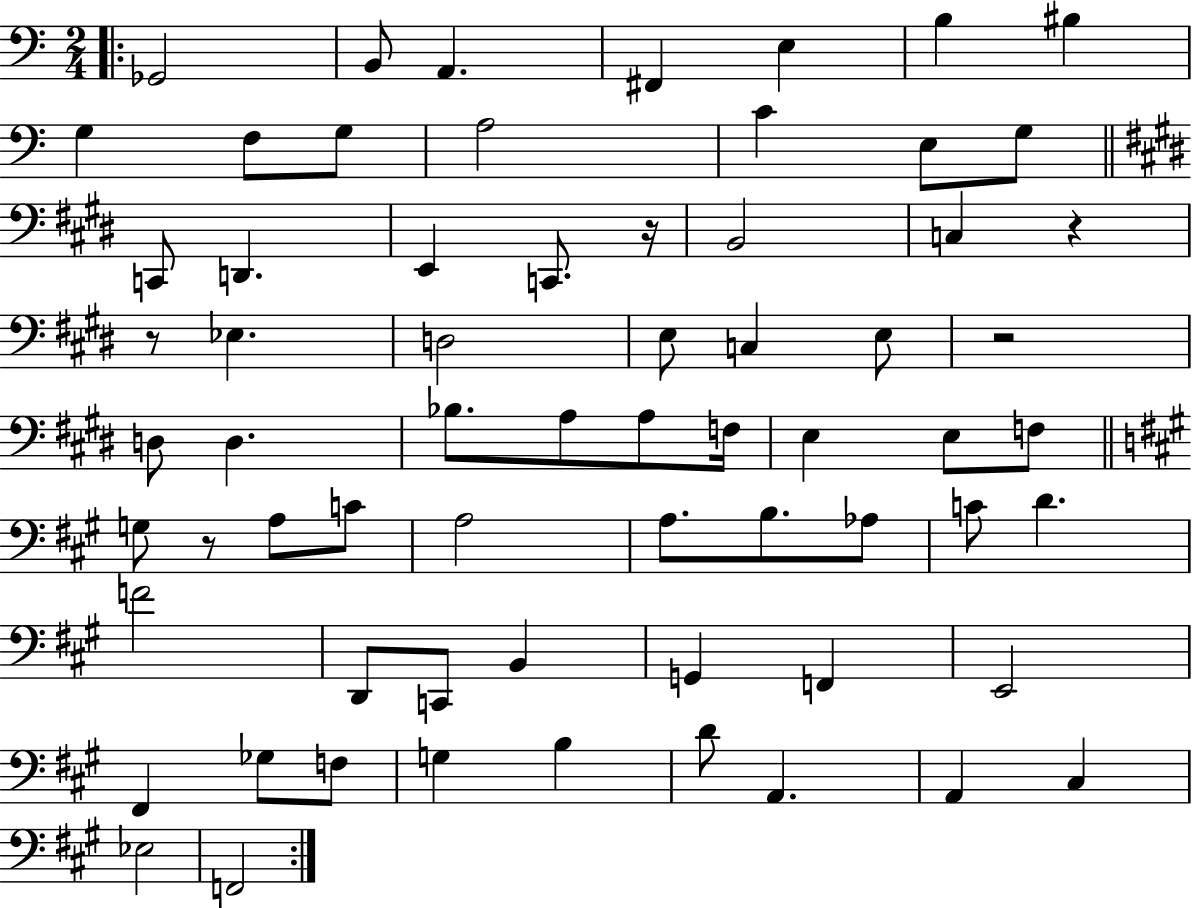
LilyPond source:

{
  \clef bass
  \numericTimeSignature
  \time 2/4
  \key c \major
  \repeat volta 2 { \bar ".|:" ges,2 | b,8 a,4. | fis,4 e4 | b4 bis4 | \break g4 f8 g8 | a2 | c'4 e8 g8 | \bar "||" \break \key e \major c,8 d,4. | e,4 c,8. r16 | b,2 | c4 r4 | \break r8 ees4. | d2 | e8 c4 e8 | r2 | \break d8 d4. | bes8. a8 a8 f16 | e4 e8 f8 | \bar "||" \break \key a \major g8 r8 a8 c'8 | a2 | a8. b8. aes8 | c'8 d'4. | \break f'2 | d,8 c,8 b,4 | g,4 f,4 | e,2 | \break fis,4 ges8 f8 | g4 b4 | d'8 a,4. | a,4 cis4 | \break ees2 | f,2 | }
}